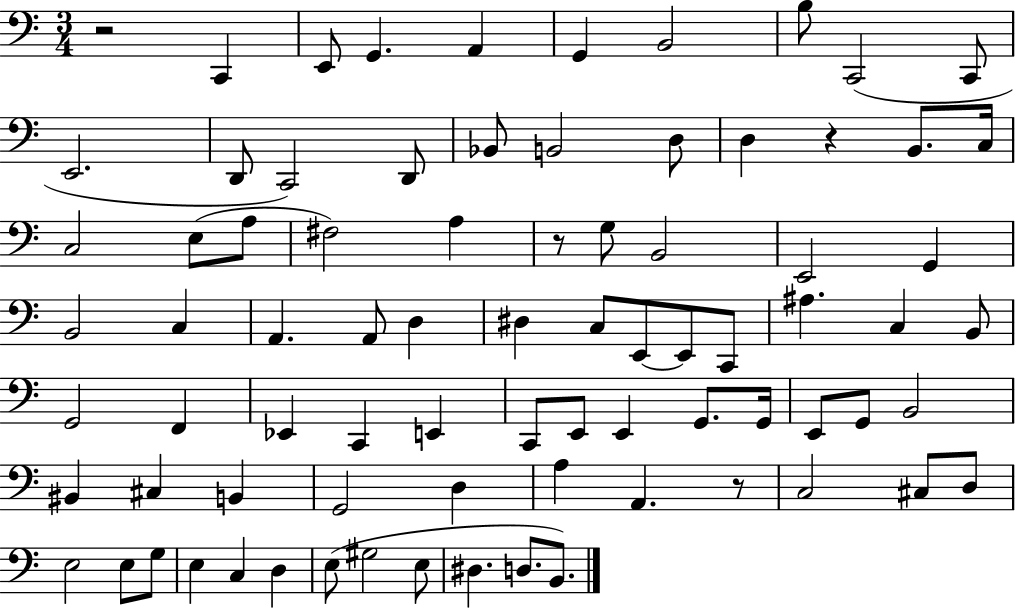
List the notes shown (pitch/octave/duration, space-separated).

R/h C2/q E2/e G2/q. A2/q G2/q B2/h B3/e C2/h C2/e E2/h. D2/e C2/h D2/e Bb2/e B2/h D3/e D3/q R/q B2/e. C3/s C3/h E3/e A3/e F#3/h A3/q R/e G3/e B2/h E2/h G2/q B2/h C3/q A2/q. A2/e D3/q D#3/q C3/e E2/e E2/e C2/e A#3/q. C3/q B2/e G2/h F2/q Eb2/q C2/q E2/q C2/e E2/e E2/q G2/e. G2/s E2/e G2/e B2/h B#2/q C#3/q B2/q G2/h D3/q A3/q A2/q. R/e C3/h C#3/e D3/e E3/h E3/e G3/e E3/q C3/q D3/q E3/e G#3/h E3/e D#3/q. D3/e. B2/e.